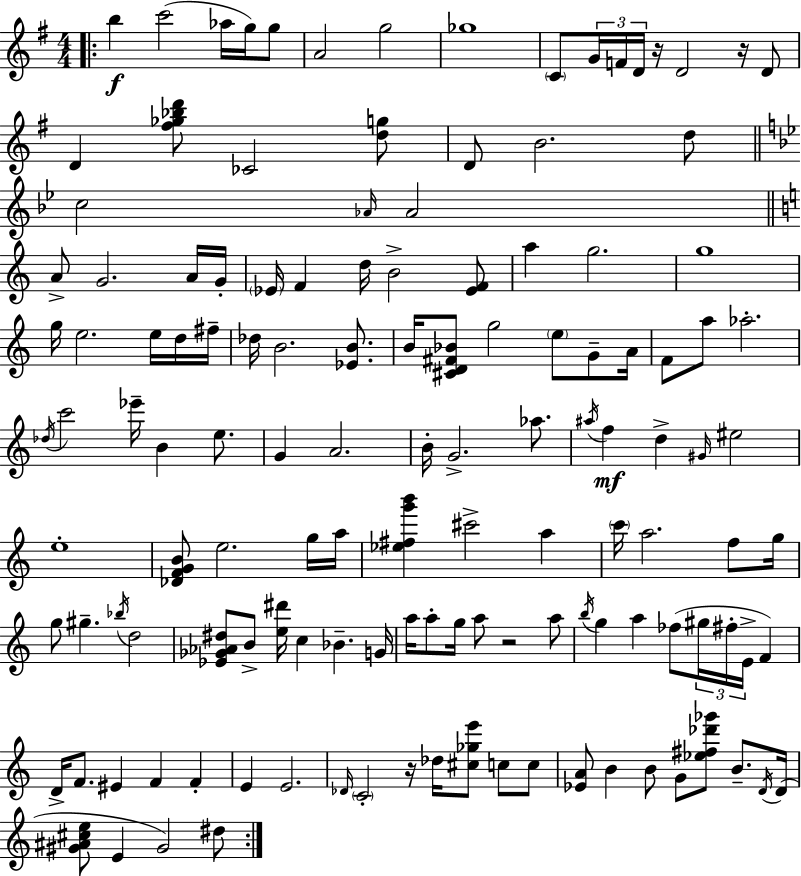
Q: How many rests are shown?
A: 4